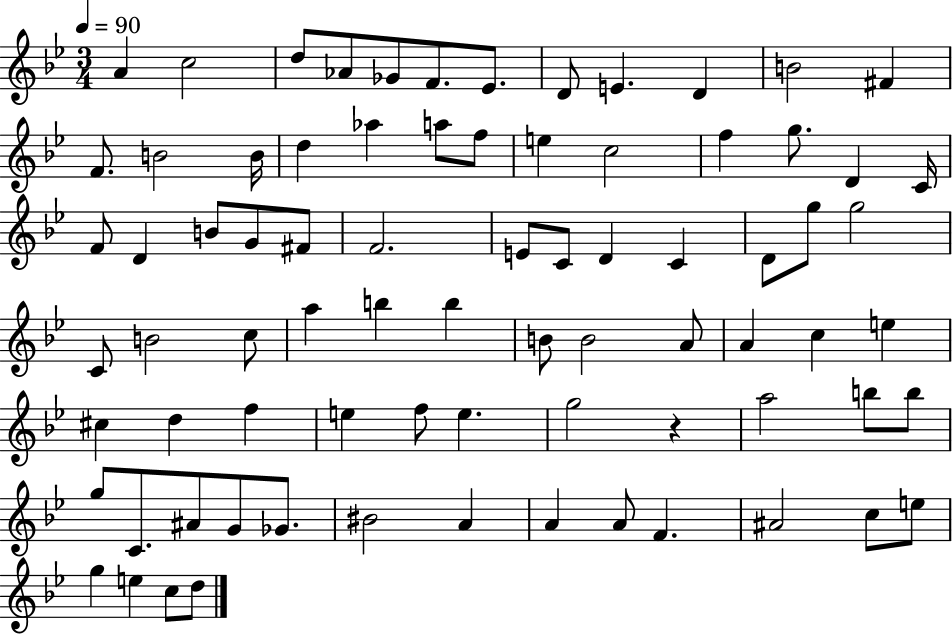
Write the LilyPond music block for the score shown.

{
  \clef treble
  \numericTimeSignature
  \time 3/4
  \key bes \major
  \tempo 4 = 90
  a'4 c''2 | d''8 aes'8 ges'8 f'8. ees'8. | d'8 e'4. d'4 | b'2 fis'4 | \break f'8. b'2 b'16 | d''4 aes''4 a''8 f''8 | e''4 c''2 | f''4 g''8. d'4 c'16 | \break f'8 d'4 b'8 g'8 fis'8 | f'2. | e'8 c'8 d'4 c'4 | d'8 g''8 g''2 | \break c'8 b'2 c''8 | a''4 b''4 b''4 | b'8 b'2 a'8 | a'4 c''4 e''4 | \break cis''4 d''4 f''4 | e''4 f''8 e''4. | g''2 r4 | a''2 b''8 b''8 | \break g''8 c'8. ais'8 g'8 ges'8. | bis'2 a'4 | a'4 a'8 f'4. | ais'2 c''8 e''8 | \break g''4 e''4 c''8 d''8 | \bar "|."
}